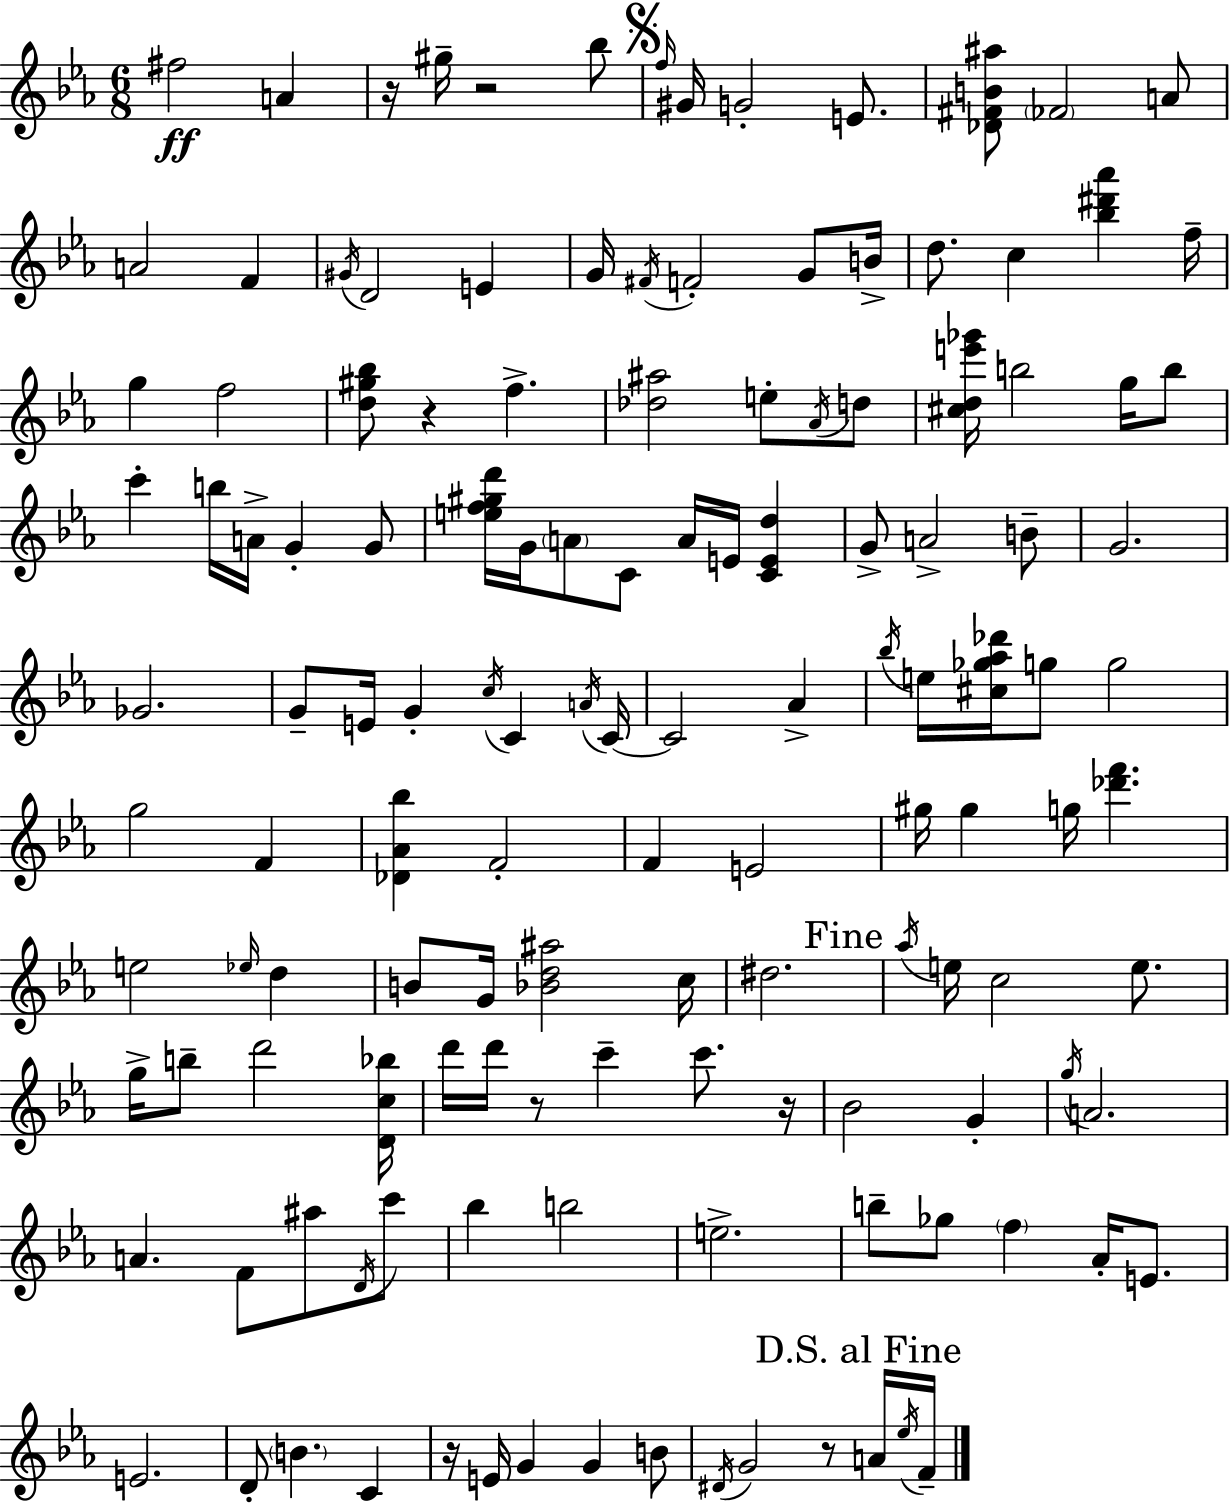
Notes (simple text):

F#5/h A4/q R/s G#5/s R/h Bb5/e {F5/s} G#4/s G4/h E4/e. [Db4,F#4,B4,A#5]/e Fb4/h A4/e A4/h F4/q {G#4/s} D4/h E4/q G4/s {F#4/s} F4/h G4/e B4/s D5/e. C5/q [Bb5,D#6,Ab6]/q F5/s G5/q F5/h [D5,G#5,Bb5]/e R/q F5/q. [Db5,A#5]/h E5/e {Ab4/s} D5/e [C#5,D5,E6,Gb6]/s B5/h G5/s B5/e C6/q B5/s A4/s G4/q G4/e [E5,F5,G#5,D6]/s G4/s A4/e C4/e A4/s E4/s [C4,E4,D5]/q G4/e A4/h B4/e G4/h. Gb4/h. G4/e E4/s G4/q {C5/s} C4/q {A4/s} C4/s C4/h Ab4/q {Bb5/s} E5/s [C#5,Gb5,Ab5,Db6]/s G5/e G5/h G5/h F4/q [Db4,Ab4,Bb5]/q F4/h F4/q E4/h G#5/s G#5/q G5/s [Db6,F6]/q. E5/h {Eb5/s} D5/q B4/e G4/s [Bb4,D5,A#5]/h C5/s D#5/h. {Ab5/s} E5/s C5/h E5/e. G5/s B5/e D6/h [D4,C5,Bb5]/s D6/s D6/s R/e C6/q C6/e. R/s Bb4/h G4/q {G5/s} A4/h. A4/q. F4/e A#5/e {D4/s} C6/e Bb5/q B5/h E5/h. B5/e Gb5/e F5/q Ab4/s E4/e. E4/h. D4/e B4/q. C4/q R/s E4/s G4/q G4/q B4/e {D#4/s} G4/h R/e A4/s {Eb5/s} F4/s